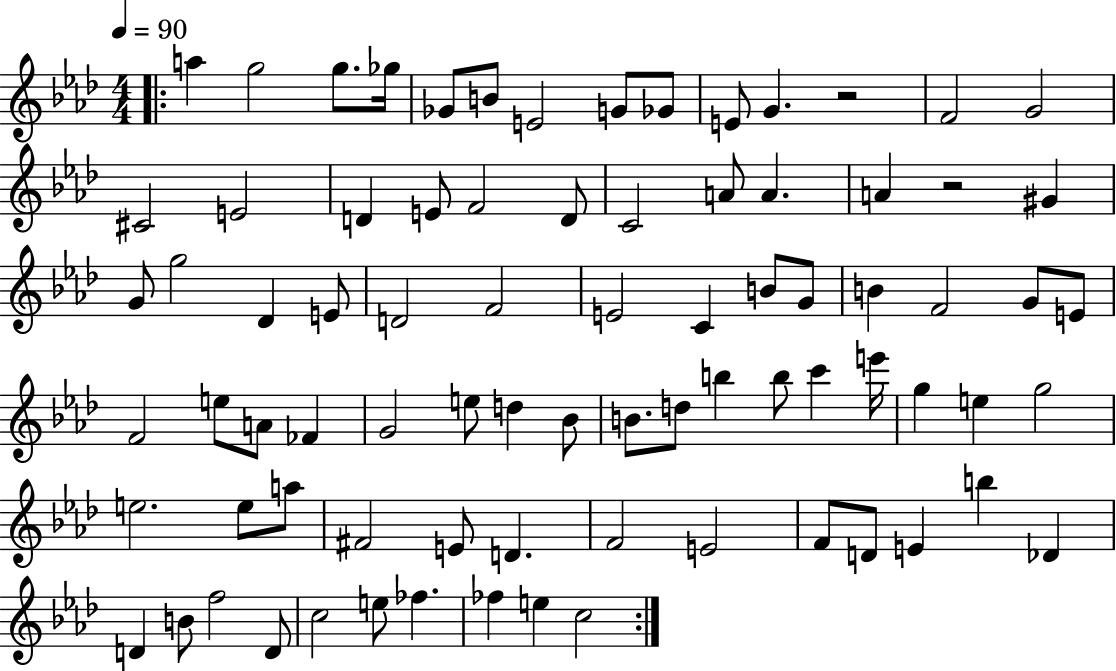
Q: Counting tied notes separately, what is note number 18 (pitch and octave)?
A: F4